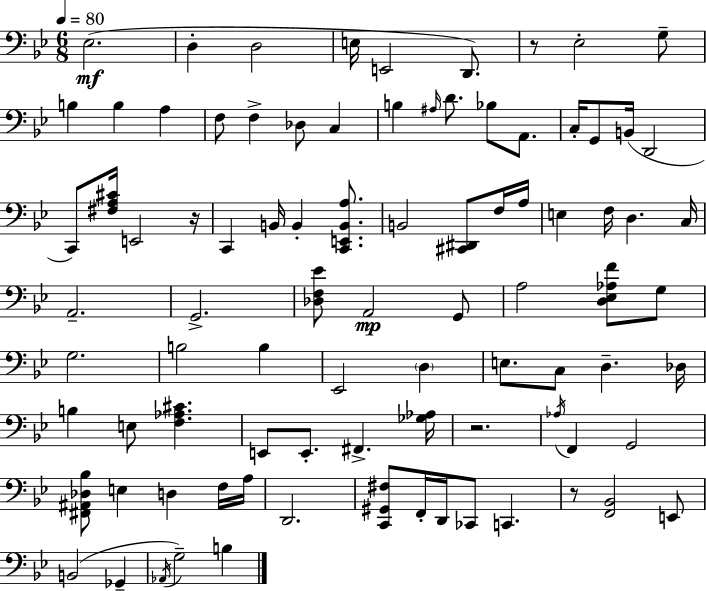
X:1
T:
M:6/8
L:1/8
Q:1/4=80
K:Gm clef=bass
(!mf!E,6 | .D,2 D,4 | =E,/2 =E,,4 D,,3/2) | z .E,4 !tenuto!G, |
=B,2 =B,2 A,2 | F, !accent!F,2 _D, C,2 | =B,2 {^A,/2} D3/2 _B, =A,,3/2 | .C,/2 G,, (=B,,/2 D,,4 |
C,,) [^F,A,^C]/2 =E,,4 z/2 | C,,2 =B,,/2 .=B,,2 [C,,=E,,=B,,A,]3/2 | =B,,4 [^C,,^D,,] F,/2 A,/2 | =E,2 F,/2 D,3 C,/2 |
!tenuto!A,,6 | !accent!G,,6 | [_D,F,E] !mp!A,,4 G,, | A,4 [D,E,_A,F] G, |
G,6 | =B,4 =B,2 | E,,4 D,2 | =E,3/2 C, !tenuto!D,3 _D,/2 |
=B,2 =E, [F,_A,^C]3 | =E,, .=E,,3/2 !accent!^F,,3 [_G,_A,]/2 | z6 | {/_A,/2} F,,2 G,,4 |
[^F,,^A,,_D,B,] =E,2 =D,2 =F,/2 =A,/2 | D,,6 | [C,,^G,,^F,] .=F,,/2 D,,/2 _C,, =C,,3 | z [F,,B,,]4 =E,, |
(=B,,4 !tenuto!_G,,2 | {/_A,,/2} !tenuto!G,4) =B,2 |]